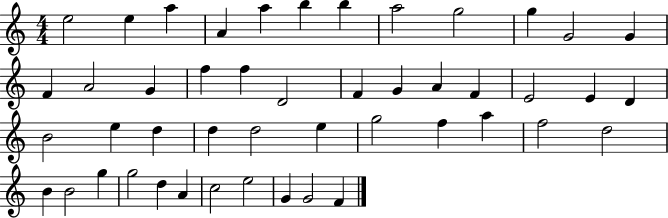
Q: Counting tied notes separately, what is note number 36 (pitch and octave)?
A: D5